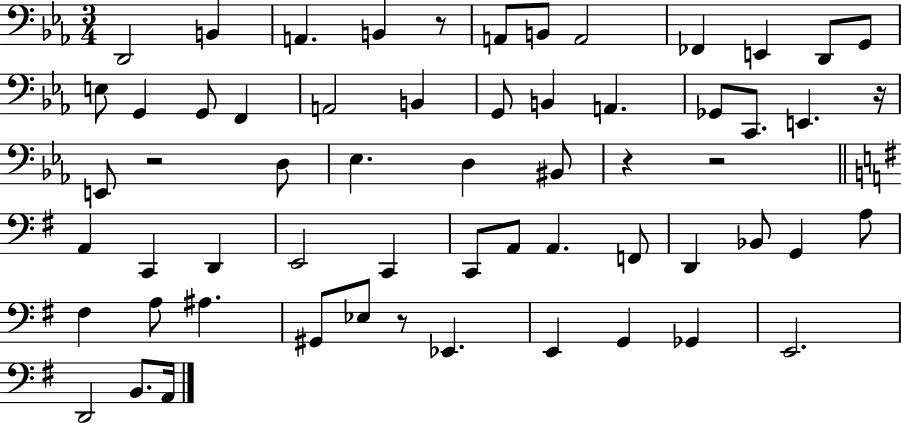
D2/h B2/q A2/q. B2/q R/e A2/e B2/e A2/h Fb2/q E2/q D2/e G2/e E3/e G2/q G2/e F2/q A2/h B2/q G2/e B2/q A2/q. Gb2/e C2/e. E2/q. R/s E2/e R/h D3/e Eb3/q. D3/q B#2/e R/q R/h A2/q C2/q D2/q E2/h C2/q C2/e A2/e A2/q. F2/e D2/q Bb2/e G2/q A3/e F#3/q A3/e A#3/q. G#2/e Eb3/e R/e Eb2/q. E2/q G2/q Gb2/q E2/h. D2/h B2/e. A2/s